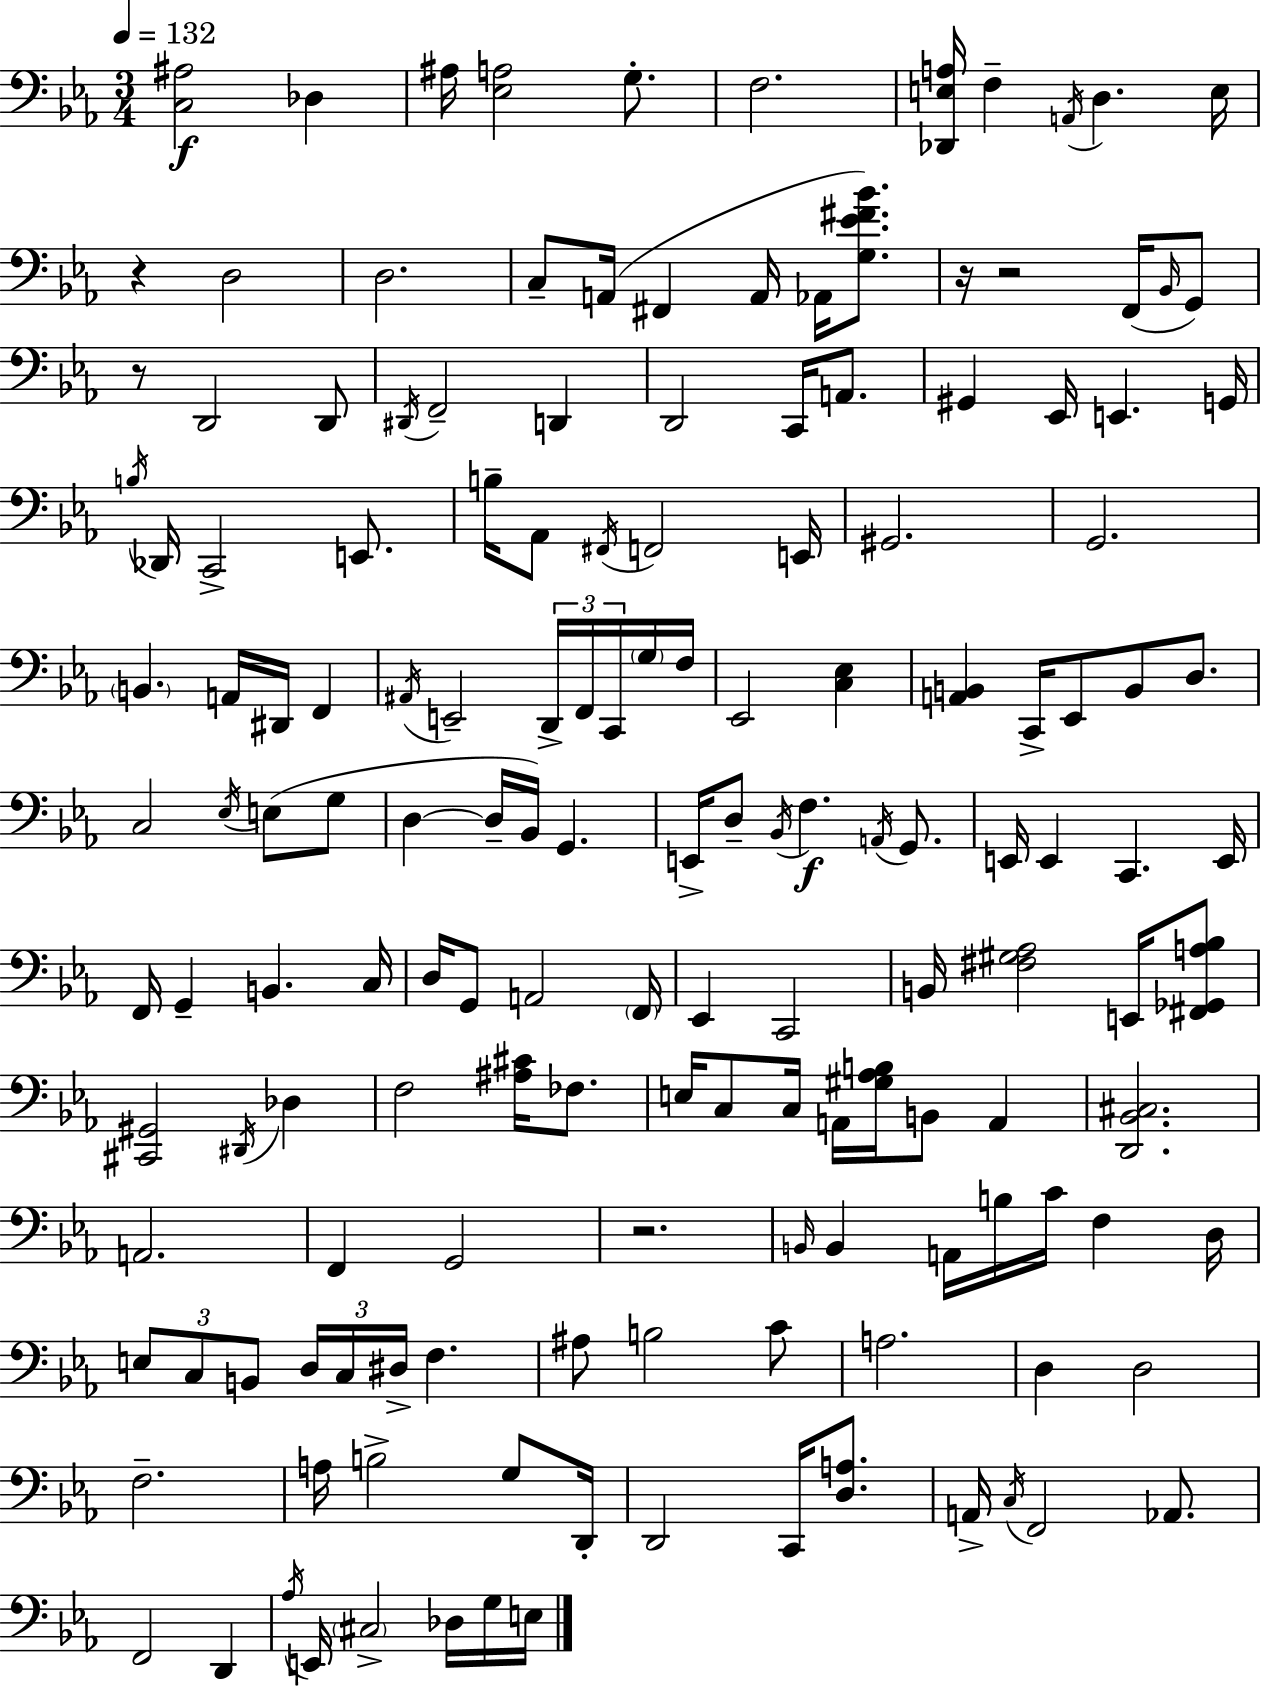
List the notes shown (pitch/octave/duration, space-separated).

[C3,A#3]/h Db3/q A#3/s [Eb3,A3]/h G3/e. F3/h. [Db2,E3,A3]/s F3/q {A2/s} D3/q. E3/s R/q D3/h D3/h. C3/e A2/s F#2/q A2/s Ab2/s [G3,Eb4,F#4,Bb4]/e. R/s R/h F2/s {Bb2/s} G2/e R/e D2/h D2/e {D#2/s} F2/h D2/q D2/h C2/s A2/e. G#2/q Eb2/s E2/q. G2/s {B3/s} Db2/s C2/h E2/e. B3/s Ab2/e {F#2/s} F2/h E2/s G#2/h. G2/h. B2/q. A2/s D#2/s F2/q {A#2/s} E2/h 3(D2/s F2/s C2/s) G3/s F3/s Eb2/h [C3,Eb3]/q [A2,B2]/q C2/s Eb2/e B2/e D3/e. C3/h {Eb3/s} E3/e G3/e D3/q D3/s Bb2/s G2/q. E2/s D3/e {Bb2/s} F3/q. {A2/s} G2/e. E2/s E2/q C2/q. E2/s F2/s G2/q B2/q. C3/s D3/s G2/e A2/h F2/s Eb2/q C2/h B2/s [F#3,G#3,Ab3]/h E2/s [F#2,Gb2,A3,Bb3]/e [C#2,G#2]/h {D#2/s} Db3/q F3/h [A#3,C#4]/s Fb3/e. E3/s C3/e C3/s A2/s [G#3,Ab3,B3]/s B2/e A2/q [D2,Bb2,C#3]/h. A2/h. F2/q G2/h R/h. {B2/s} B2/q A2/s B3/s C4/s F3/q D3/s 3(E3/e C3/e B2/e) 3(D3/s C3/s D#3/s) F3/q. A#3/e B3/h C4/e A3/h. D3/q D3/h F3/h. A3/s B3/h G3/e D2/s D2/h C2/s [D3,A3]/e. A2/s {C3/s} F2/h Ab2/e. F2/h D2/q {Ab3/s} E2/s C#3/h Db3/s G3/s E3/s